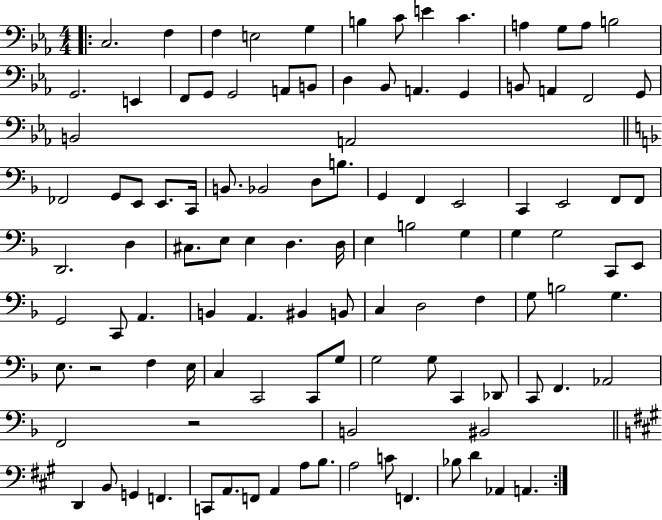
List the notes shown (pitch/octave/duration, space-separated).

C3/h. F3/q F3/q E3/h G3/q B3/q C4/e E4/q C4/q. A3/q G3/e A3/e B3/h G2/h. E2/q F2/e G2/e G2/h A2/e B2/e D3/q Bb2/e A2/q. G2/q B2/e A2/q F2/h G2/e B2/h A2/h Fb2/h G2/e E2/e E2/e. C2/s B2/e. Bb2/h D3/e B3/e. G2/q F2/q E2/h C2/q E2/h F2/e F2/e D2/h. D3/q C#3/e. E3/e E3/q D3/q. D3/s E3/q B3/h G3/q G3/q G3/h C2/e E2/e G2/h C2/e A2/q. B2/q A2/q. B#2/q B2/e C3/q D3/h F3/q G3/e B3/h G3/q. E3/e. R/h F3/q E3/s C3/q C2/h C2/e G3/e G3/h G3/e C2/q Db2/e C2/e F2/q. Ab2/h F2/h R/h B2/h B#2/h D2/q B2/e G2/q F2/q. C2/e A2/e. F2/e A2/q A3/e B3/e. A3/h C4/e F2/q. Bb3/e D4/q Ab2/q A2/q.